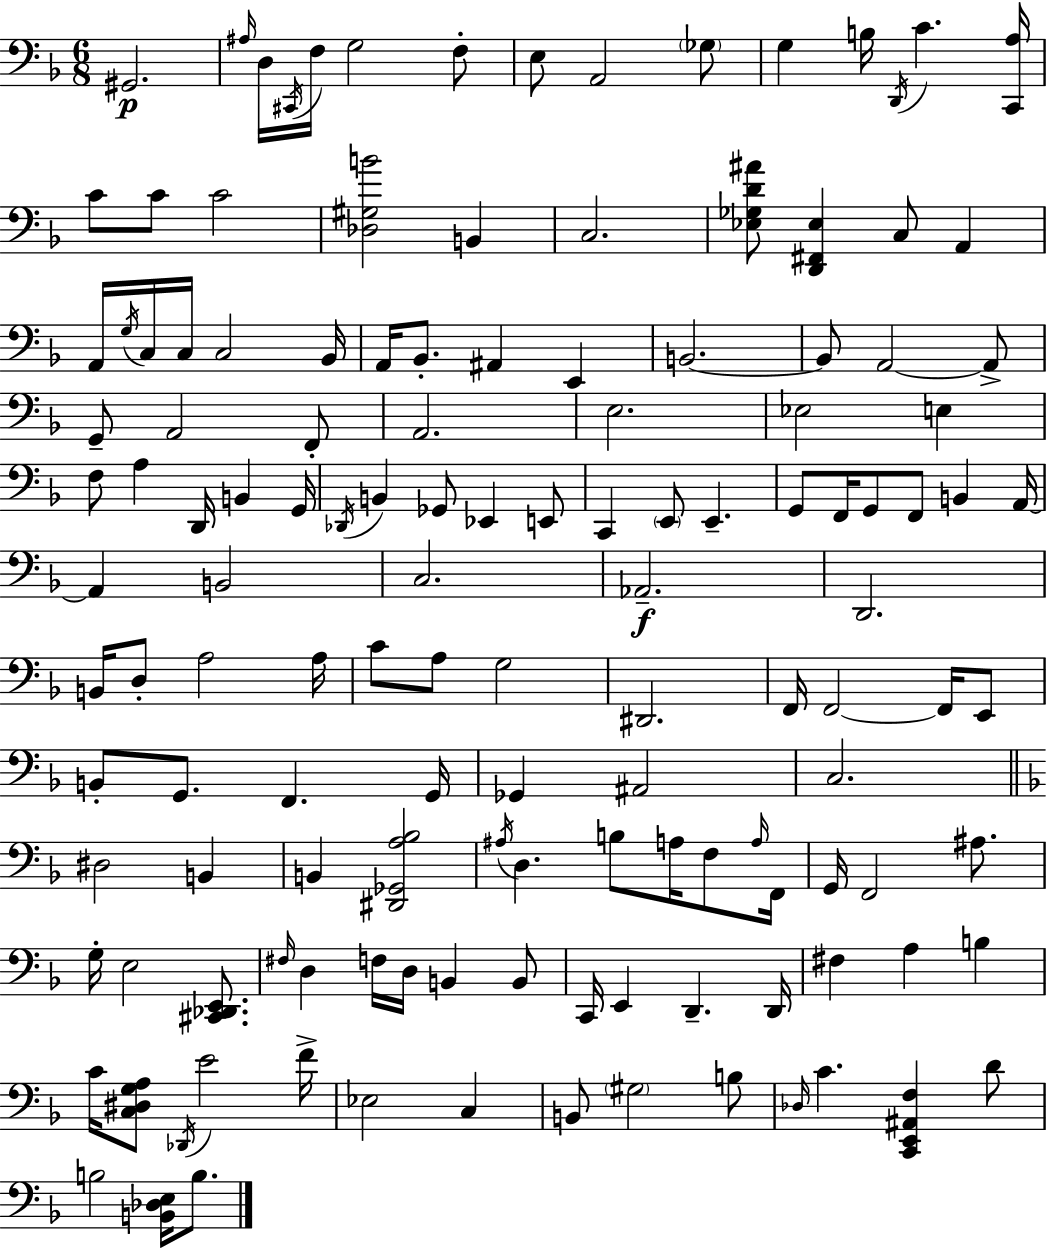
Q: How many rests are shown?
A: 0